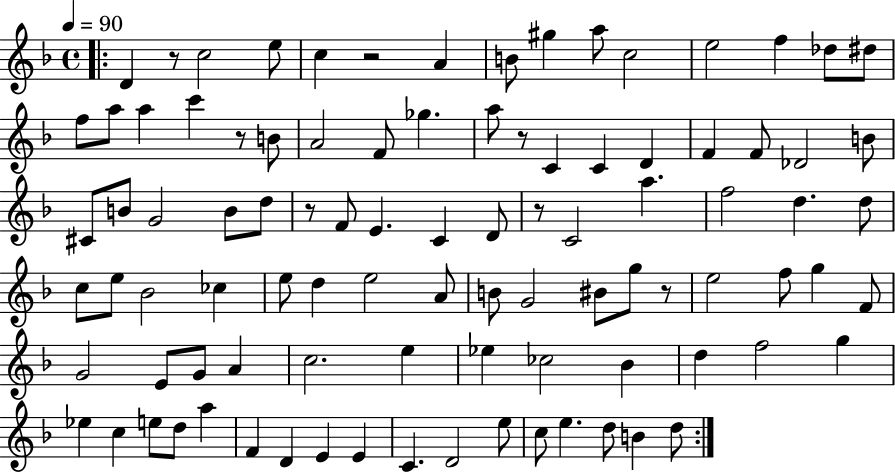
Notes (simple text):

D4/q R/e C5/h E5/e C5/q R/h A4/q B4/e G#5/q A5/e C5/h E5/h F5/q Db5/e D#5/e F5/e A5/e A5/q C6/q R/e B4/e A4/h F4/e Gb5/q. A5/e R/e C4/q C4/q D4/q F4/q F4/e Db4/h B4/e C#4/e B4/e G4/h B4/e D5/e R/e F4/e E4/q. C4/q D4/e R/e C4/h A5/q. F5/h D5/q. D5/e C5/e E5/e Bb4/h Cb5/q E5/e D5/q E5/h A4/e B4/e G4/h B#4/e G5/e R/e E5/h F5/e G5/q F4/e G4/h E4/e G4/e A4/q C5/h. E5/q Eb5/q Cb5/h Bb4/q D5/q F5/h G5/q Eb5/q C5/q E5/e D5/e A5/q F4/q D4/q E4/q E4/q C4/q. D4/h E5/e C5/e E5/q. D5/e B4/q D5/e